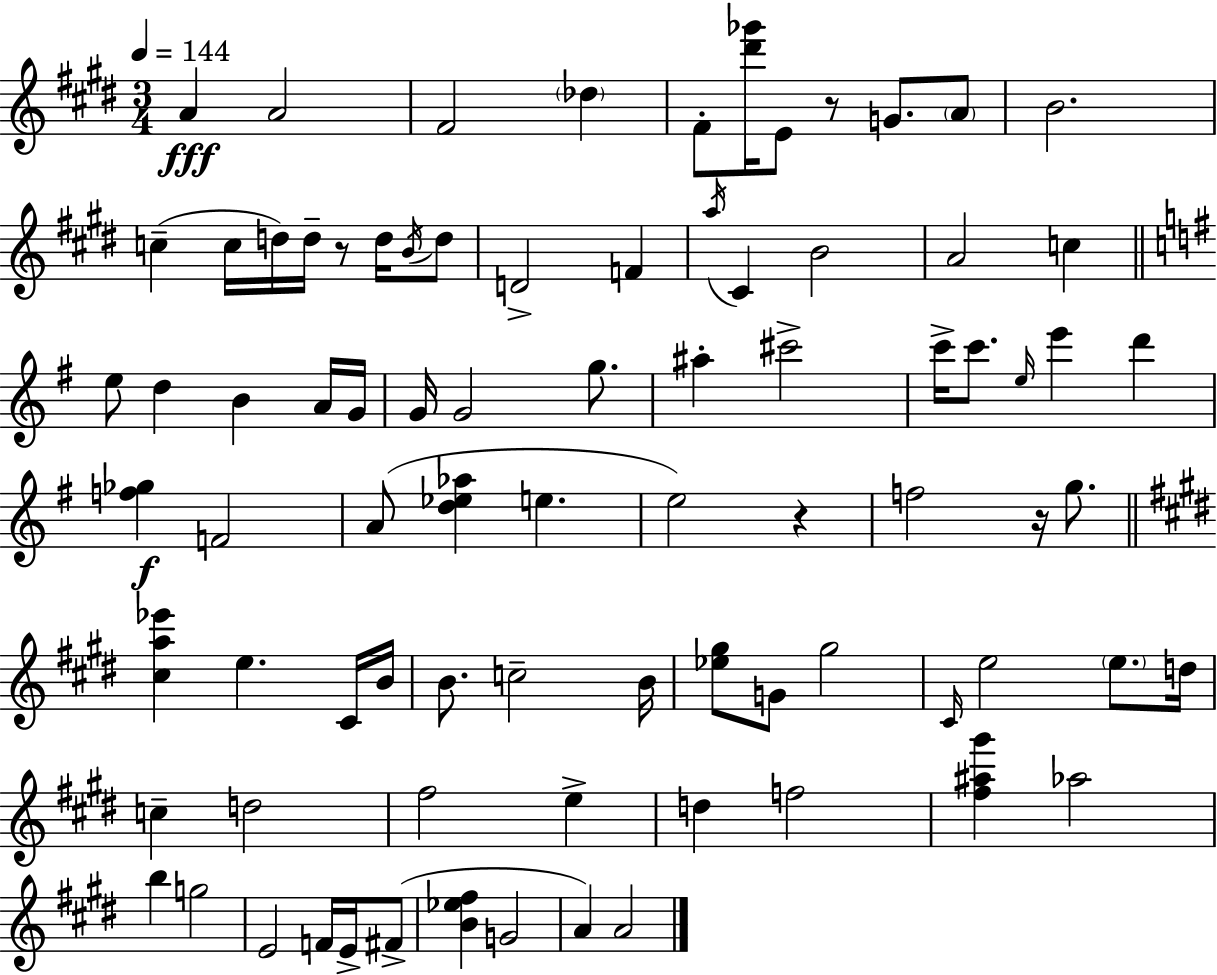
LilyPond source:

{
  \clef treble
  \numericTimeSignature
  \time 3/4
  \key e \major
  \tempo 4 = 144
  a'4\fff a'2 | fis'2 \parenthesize des''4 | fis'8-. <dis''' ges'''>16 e'8 r8 g'8. \parenthesize a'8 | b'2. | \break c''4--( c''16 d''16) d''16-- r8 d''16 \acciaccatura { b'16 } d''8 | d'2-> f'4 | \acciaccatura { a''16 } cis'4 b'2 | a'2 c''4 | \break \bar "||" \break \key g \major e''8 d''4 b'4 a'16 g'16 | g'16 g'2 g''8. | ais''4-. cis'''2-> | c'''16-> c'''8. \grace { e''16 } e'''4 d'''4 | \break <f'' ges''>4\f f'2 | a'8( <d'' ees'' aes''>4 e''4. | e''2) r4 | f''2 r16 g''8. | \break \bar "||" \break \key e \major <cis'' a'' ees'''>4 e''4. cis'16 b'16 | b'8. c''2-- b'16 | <ees'' gis''>8 g'8 gis''2 | \grace { cis'16 } e''2 \parenthesize e''8. d''16 | \break c''4-- d''2 | fis''2 e''4-> | d''4 f''2 | <fis'' ais'' gis'''>4 aes''2 | \break b''4 g''2 | e'2 f'16 e'16-> fis'8->( | <b' ees'' fis''>4 g'2 | a'4) a'2 | \break \bar "|."
}